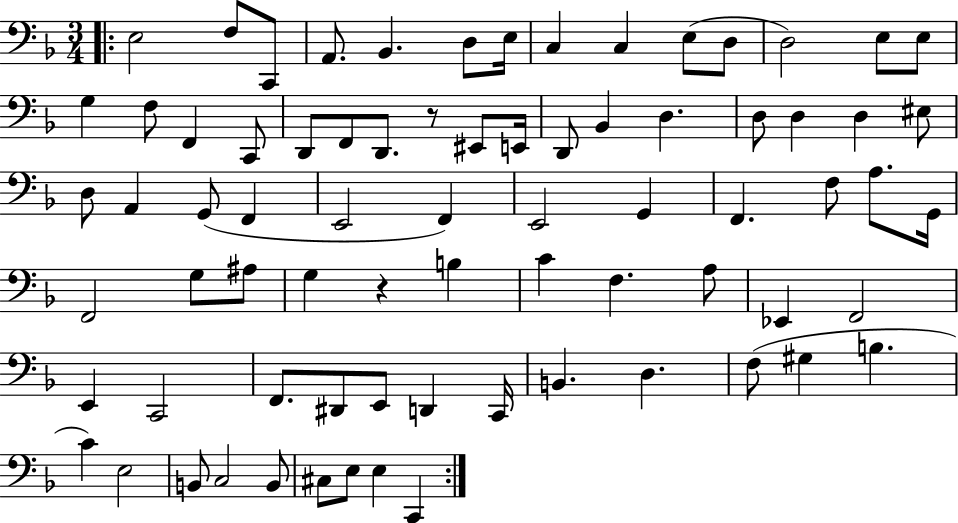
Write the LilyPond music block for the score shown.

{
  \clef bass
  \numericTimeSignature
  \time 3/4
  \key f \major
  \repeat volta 2 { \bar ".|:" e2 f8 c,8 | a,8. bes,4. d8 e16 | c4 c4 e8( d8 | d2) e8 e8 | \break g4 f8 f,4 c,8 | d,8 f,8 d,8. r8 eis,8 e,16 | d,8 bes,4 d4. | d8 d4 d4 eis8 | \break d8 a,4 g,8( f,4 | e,2 f,4) | e,2 g,4 | f,4. f8 a8. g,16 | \break f,2 g8 ais8 | g4 r4 b4 | c'4 f4. a8 | ees,4 f,2 | \break e,4 c,2 | f,8. dis,8 e,8 d,4 c,16 | b,4. d4. | f8( gis4 b4. | \break c'4) e2 | b,8 c2 b,8 | cis8 e8 e4 c,4 | }
}